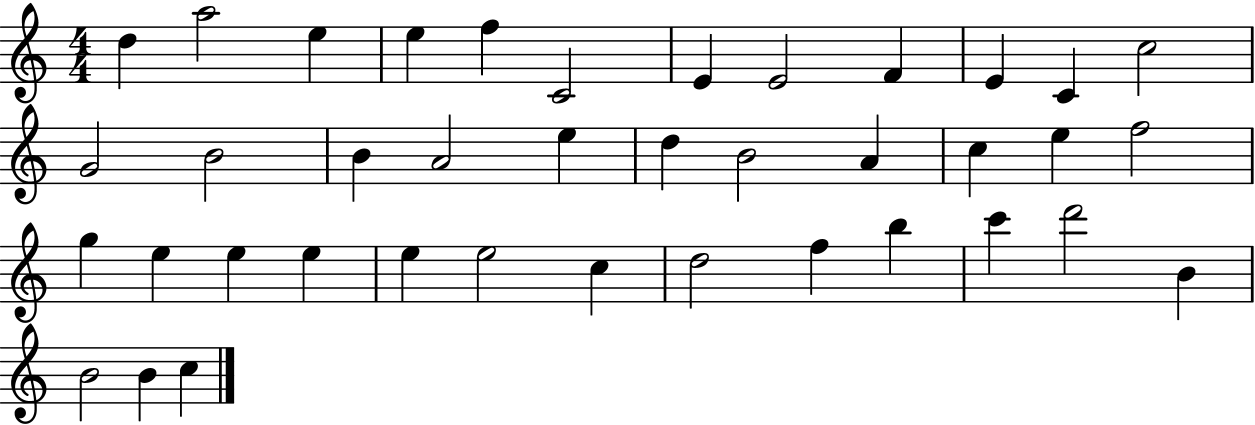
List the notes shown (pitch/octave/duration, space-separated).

D5/q A5/h E5/q E5/q F5/q C4/h E4/q E4/h F4/q E4/q C4/q C5/h G4/h B4/h B4/q A4/h E5/q D5/q B4/h A4/q C5/q E5/q F5/h G5/q E5/q E5/q E5/q E5/q E5/h C5/q D5/h F5/q B5/q C6/q D6/h B4/q B4/h B4/q C5/q